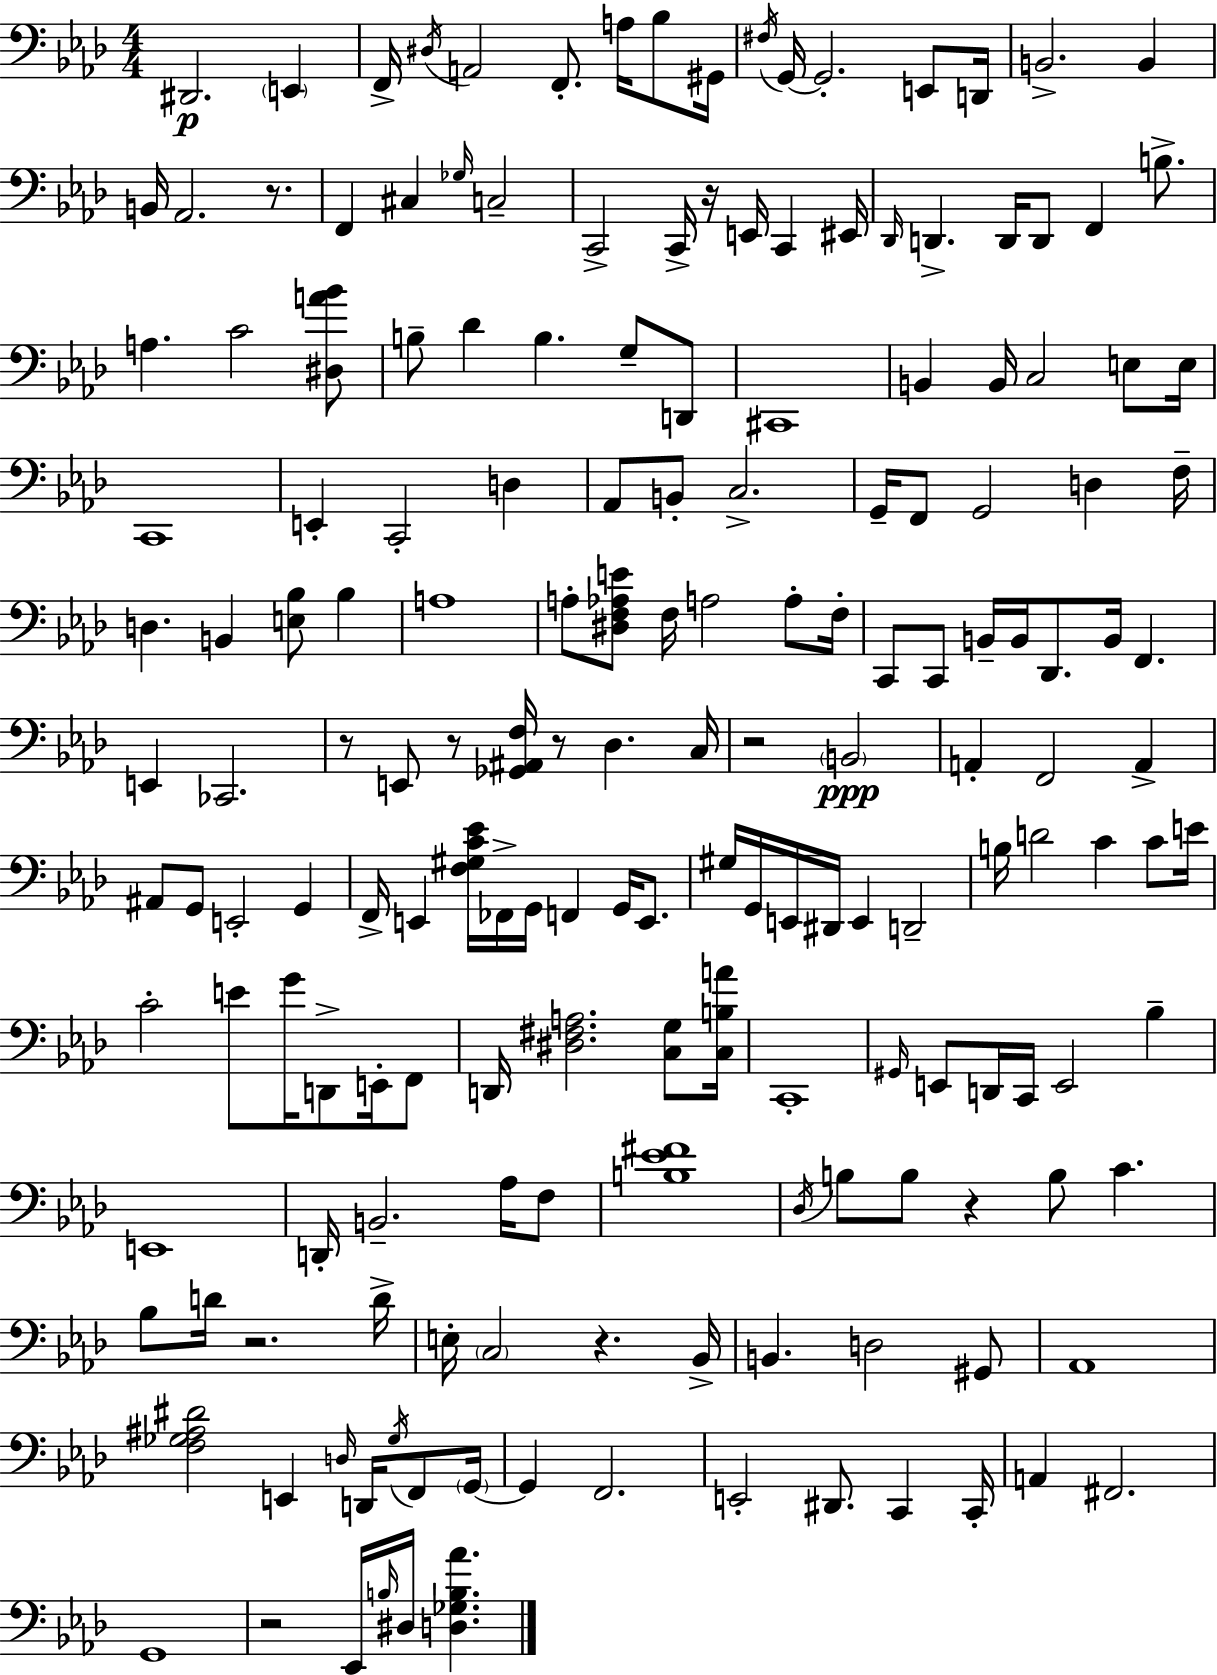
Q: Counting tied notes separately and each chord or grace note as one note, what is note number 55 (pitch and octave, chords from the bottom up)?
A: G2